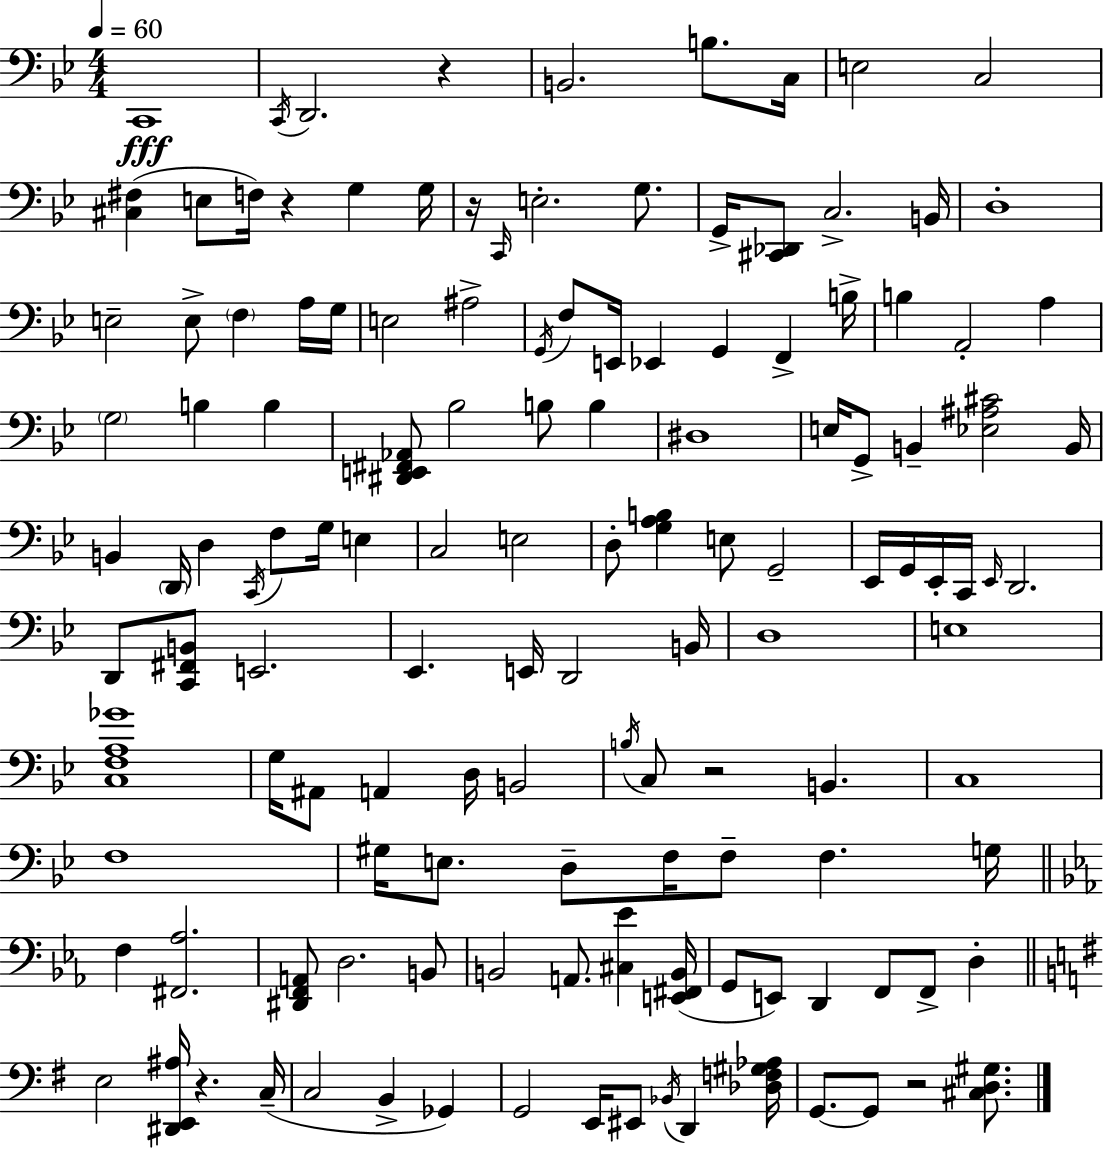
C2/w {C2/s} D2/h. R/q B2/h. B3/e. C3/s E3/h C3/h [C#3,F#3]/q E3/e F3/s R/q G3/q G3/s R/s {C2/s} E3/h. G3/e. G2/s [C#2,Db2]/e C3/h. B2/s D3/w E3/h E3/e F3/q A3/s G3/s E3/h A#3/h {G2/s} F3/e E2/s Eb2/q G2/q F2/q B3/s B3/q A2/h A3/q G3/h B3/q B3/q [D#2,E2,F#2,Ab2]/e Bb3/h B3/e B3/q D#3/w E3/s G2/e B2/q [Eb3,A#3,C#4]/h B2/s B2/q D2/s D3/q {C2/s} F3/e G3/s E3/q C3/h E3/h D3/e [G3,A3,B3]/q E3/e G2/h Eb2/s G2/s Eb2/s C2/s {Eb2/s} D2/h. D2/e [C2,F#2,B2]/e E2/h. Eb2/q. E2/s D2/h B2/s D3/w E3/w [C3,F3,A3,Gb4]/w G3/s A#2/e A2/q D3/s B2/h {B3/s} C3/e R/h B2/q. C3/w F3/w G#3/s E3/e. D3/e F3/s F3/e F3/q. G3/s F3/q [F#2,Ab3]/h. [D#2,F2,A2]/e D3/h. B2/e B2/h A2/e. [C#3,Eb4]/q [E2,F#2,B2]/s G2/e E2/e D2/q F2/e F2/e D3/q E3/h [D#2,E2,A#3]/s R/q. C3/s C3/h B2/q Gb2/q G2/h E2/s E#2/e {Bb2/s} D2/q [Db3,F3,G#3,Ab3]/s G2/e. G2/e R/h [C#3,D3,G#3]/e.